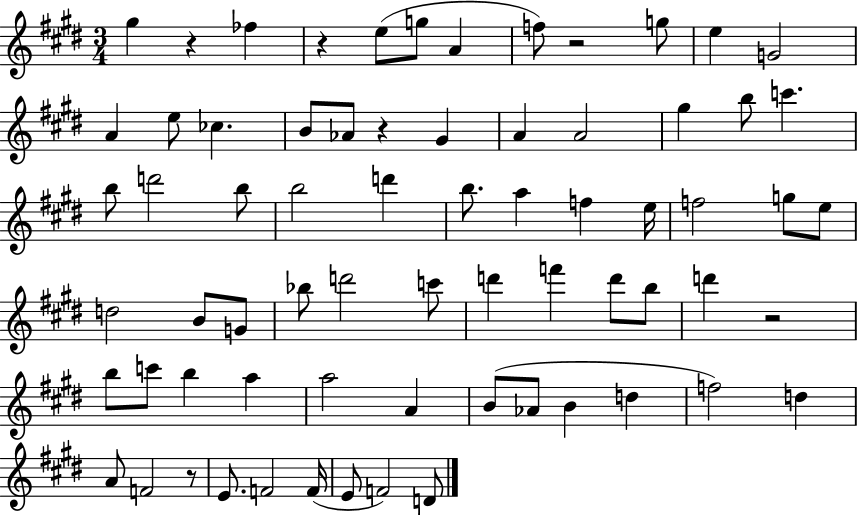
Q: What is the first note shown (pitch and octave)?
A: G#5